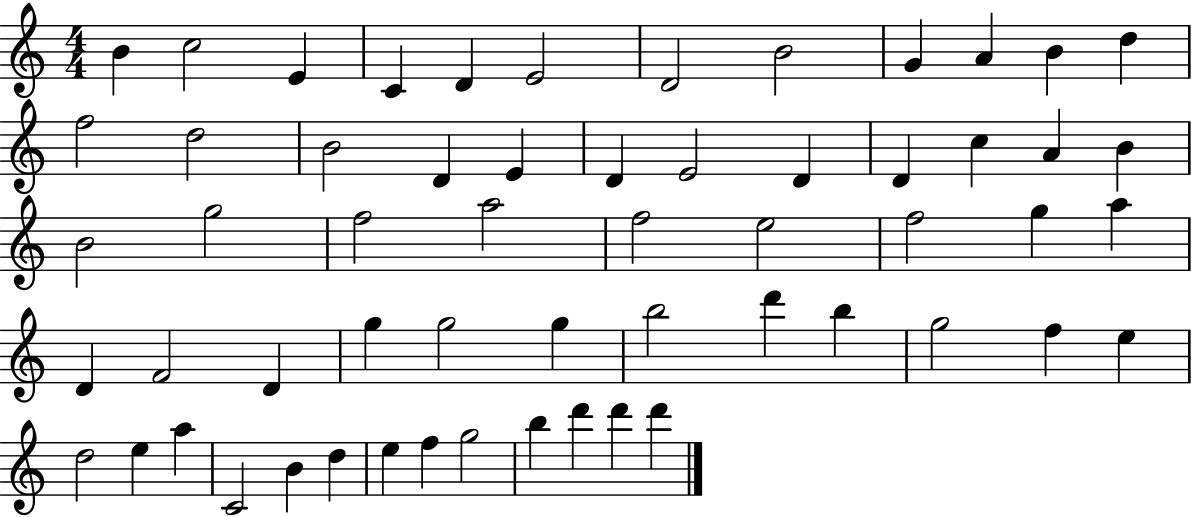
{
  \clef treble
  \numericTimeSignature
  \time 4/4
  \key c \major
  b'4 c''2 e'4 | c'4 d'4 e'2 | d'2 b'2 | g'4 a'4 b'4 d''4 | \break f''2 d''2 | b'2 d'4 e'4 | d'4 e'2 d'4 | d'4 c''4 a'4 b'4 | \break b'2 g''2 | f''2 a''2 | f''2 e''2 | f''2 g''4 a''4 | \break d'4 f'2 d'4 | g''4 g''2 g''4 | b''2 d'''4 b''4 | g''2 f''4 e''4 | \break d''2 e''4 a''4 | c'2 b'4 d''4 | e''4 f''4 g''2 | b''4 d'''4 d'''4 d'''4 | \break \bar "|."
}